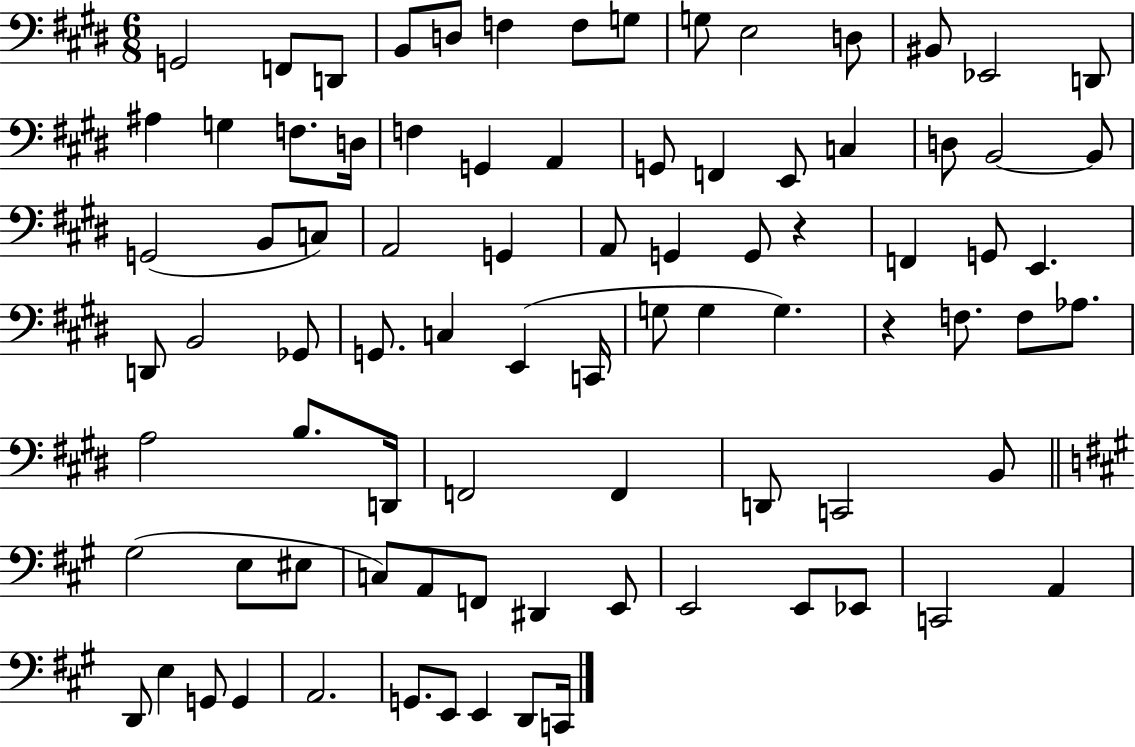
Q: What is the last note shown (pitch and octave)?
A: C2